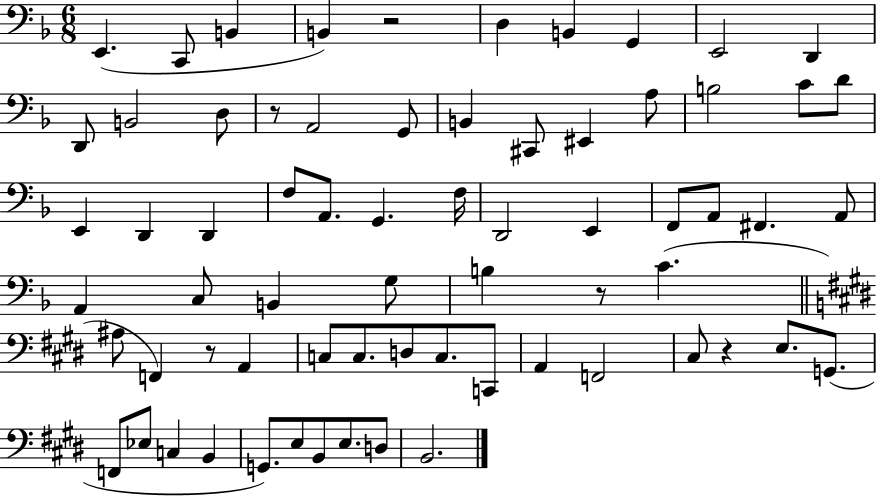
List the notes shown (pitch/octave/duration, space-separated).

E2/q. C2/e B2/q B2/q R/h D3/q B2/q G2/q E2/h D2/q D2/e B2/h D3/e R/e A2/h G2/e B2/q C#2/e E#2/q A3/e B3/h C4/e D4/e E2/q D2/q D2/q F3/e A2/e. G2/q. F3/s D2/h E2/q F2/e A2/e F#2/q. A2/e A2/q C3/e B2/q G3/e B3/q R/e C4/q. A#3/e F2/q R/e A2/q C3/e C3/e. D3/e C3/e. C2/e A2/q F2/h C#3/e R/q E3/e. G2/e. F2/e Eb3/e C3/q B2/q G2/e. E3/e B2/e E3/e. D3/e B2/h.